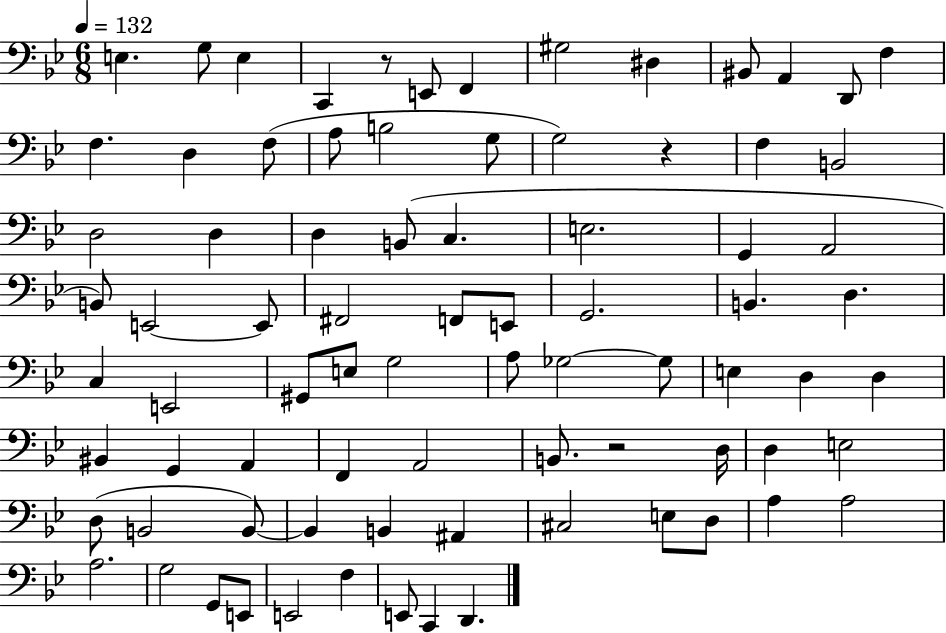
E3/q. G3/e E3/q C2/q R/e E2/e F2/q G#3/h D#3/q B#2/e A2/q D2/e F3/q F3/q. D3/q F3/e A3/e B3/h G3/e G3/h R/q F3/q B2/h D3/h D3/q D3/q B2/e C3/q. E3/h. G2/q A2/h B2/e E2/h E2/e F#2/h F2/e E2/e G2/h. B2/q. D3/q. C3/q E2/h G#2/e E3/e G3/h A3/e Gb3/h Gb3/e E3/q D3/q D3/q B#2/q G2/q A2/q F2/q A2/h B2/e. R/h D3/s D3/q E3/h D3/e B2/h B2/e B2/q B2/q A#2/q C#3/h E3/e D3/e A3/q A3/h A3/h. G3/h G2/e E2/e E2/h F3/q E2/e C2/q D2/q.